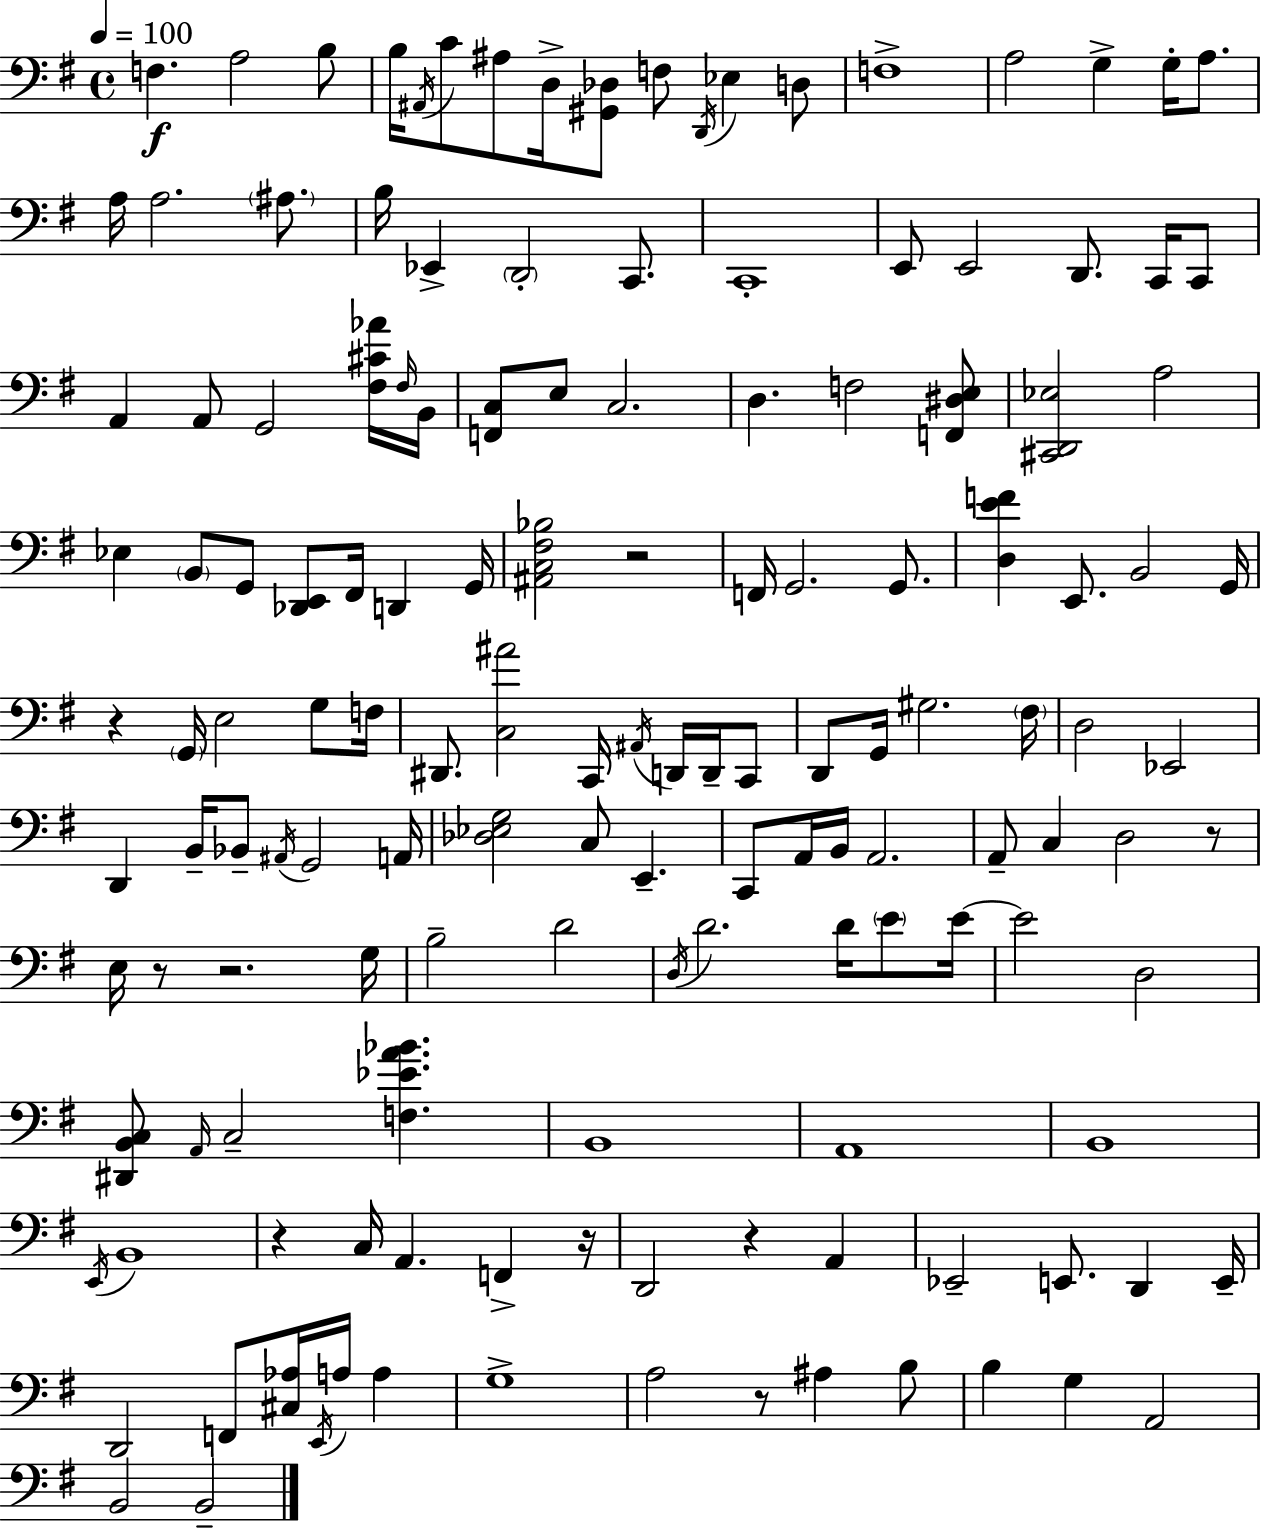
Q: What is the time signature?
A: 4/4